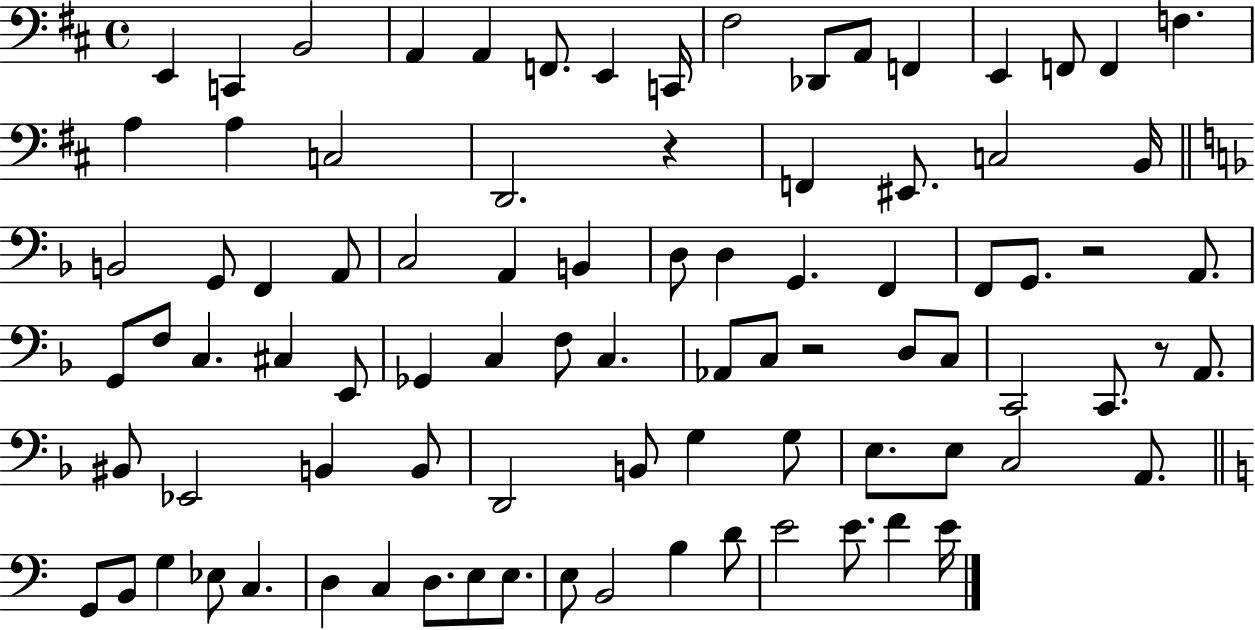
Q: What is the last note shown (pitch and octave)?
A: E4